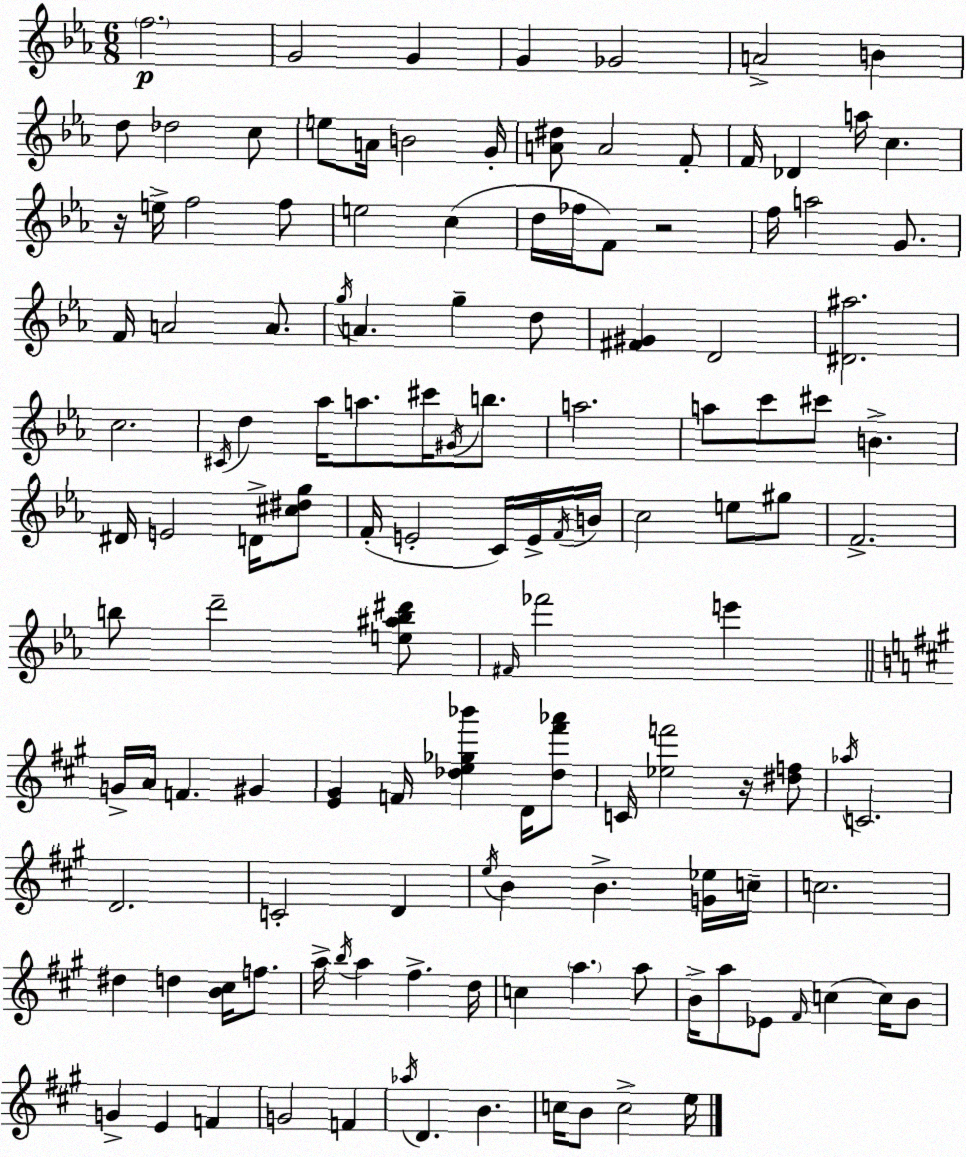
X:1
T:
M:6/8
L:1/8
K:Cm
!p!f6 | G4 G2 | G2 _G4 | !accent!=A4 =B2 |
d _d4 c | =e =A/2 =B4 .G/2 | [=A^d] =A4 .F | F/2 _D2 =a/2 c3 |
z/2 !accent!=e/2 f4 f | =e4 (c2 | d/2 _f/2 =F) z4 | f/2 =a4 G3/2 |
F/2 =A4 =A3/2 | {/g/2} =A3 !tenuto!g2 d | [^F^G]2 D4 | [^D^a]6 |
c6 | {/^C/2} d2 a/2 =a3/2 ^c'/2 {/^G/2} =b3/2 | =a6 | =a c' ^c' !accent!=B3 |
^D/2 =E4 !accent!=D/2 [^c^dg] | (.F/2 .=E4 C/2) !accent!=E/2 {/F/2} =B/2 | c4 =e ^g | !accent!F6 |
=b !tenuto!d'4 [=e^a=b^d'] | {^F/2} _f'4 =e'2 ||
K:A
!accent!=G/2 A/2 =F3 ^G2 | [EG]2 =F/2 [_de_g_b']2 =D/2 [_d^f'_a'] | =C/2 [_e=f']4 z/2 [^d=f] | {/_a/2} =C6 |
D6 | .=C4 D2 | {/e/2} B2 !accent!B3 [=G_e]/2 !tenuto!=c/2 | =c6 |
^d2 =d2 [Bc]/2 =f3/2 | !accent!a/2 {/b/2} a2 !accent!f3 d/2 | =c2 a3 a | !accent!B/2 a _E {F/2} (=c2 =c/2) B |
!accent!=G2 E2 =F2 | =G4 =F2 | {/_a/2} D3 B3 | =c/2 B !accent!=c4 e/2 |]